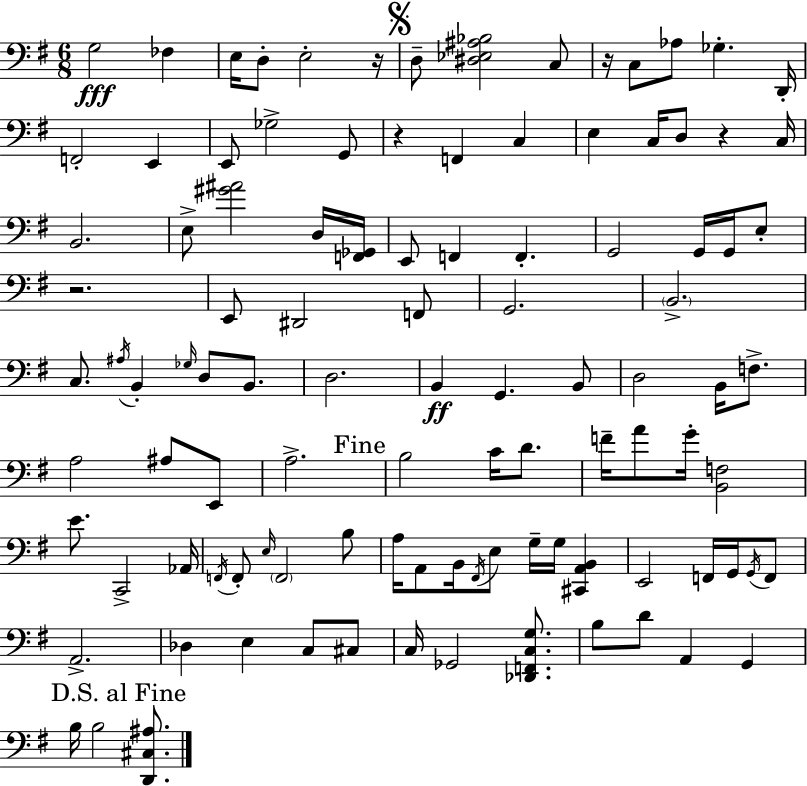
{
  \clef bass
  \numericTimeSignature
  \time 6/8
  \key e \minor
  g2\fff fes4 | e16 d8-. e2-. r16 | \mark \markup { \musicglyph "scripts.segno" } d8-- <dis ees ais bes>2 c8 | r16 c8 aes8 ges4.-. d,16-. | \break f,2-. e,4 | e,8 ges2-> g,8 | r4 f,4 c4 | e4 c16 d8 r4 c16 | \break b,2. | e8-> <gis' ais'>2 d16 <f, ges,>16 | e,8 f,4 f,4.-. | g,2 g,16 g,16 e8-. | \break r2. | e,8 dis,2 f,8 | g,2. | \parenthesize b,2.-> | \break c8. \acciaccatura { ais16 } b,4-. \grace { ges16 } d8 b,8. | d2. | b,4\ff g,4. b,8 | d2 b,16 f8.-> | \break a2 ais8 e,8 | a2.-> | \once \override Score.RehearsalMark.break-visibility = #begin-of-line-invisible \once \override Score.RehearsalMark.self-alignment-X = #RIGHT \mark "Fine" b2 c'16 d'8. | f'16-- a'8 g'16-. <b, f>2 | \break e'8. c,2-> aes,16 | \acciaccatura { f,16 } f,8-. \grace { e16 } \parenthesize f,2 b8 | a16 a,8 b,16 \acciaccatura { fis,16 } e8 g16-- g16 <cis, a, b,>4 | e,2 f,16 g,16 \acciaccatura { g,16 } f,8 | \break a,2.-> | des4 e4 c8 cis8 | c16 ges,2 <des, f, c g>8. | b8 d'8 a,4 g,4 | \break b16 b2 <d, cis ais>8. | \once \override Score.RehearsalMark.break-visibility = #begin-of-line-invisible \once \override Score.RehearsalMark.self-alignment-X = #RIGHT \mark "D.S. al Fine" \bar "|."
}